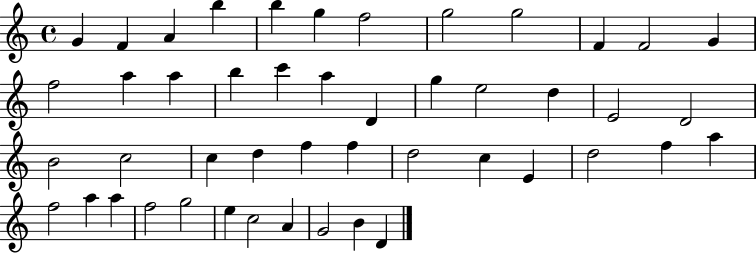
G4/q F4/q A4/q B5/q B5/q G5/q F5/h G5/h G5/h F4/q F4/h G4/q F5/h A5/q A5/q B5/q C6/q A5/q D4/q G5/q E5/h D5/q E4/h D4/h B4/h C5/h C5/q D5/q F5/q F5/q D5/h C5/q E4/q D5/h F5/q A5/q F5/h A5/q A5/q F5/h G5/h E5/q C5/h A4/q G4/h B4/q D4/q